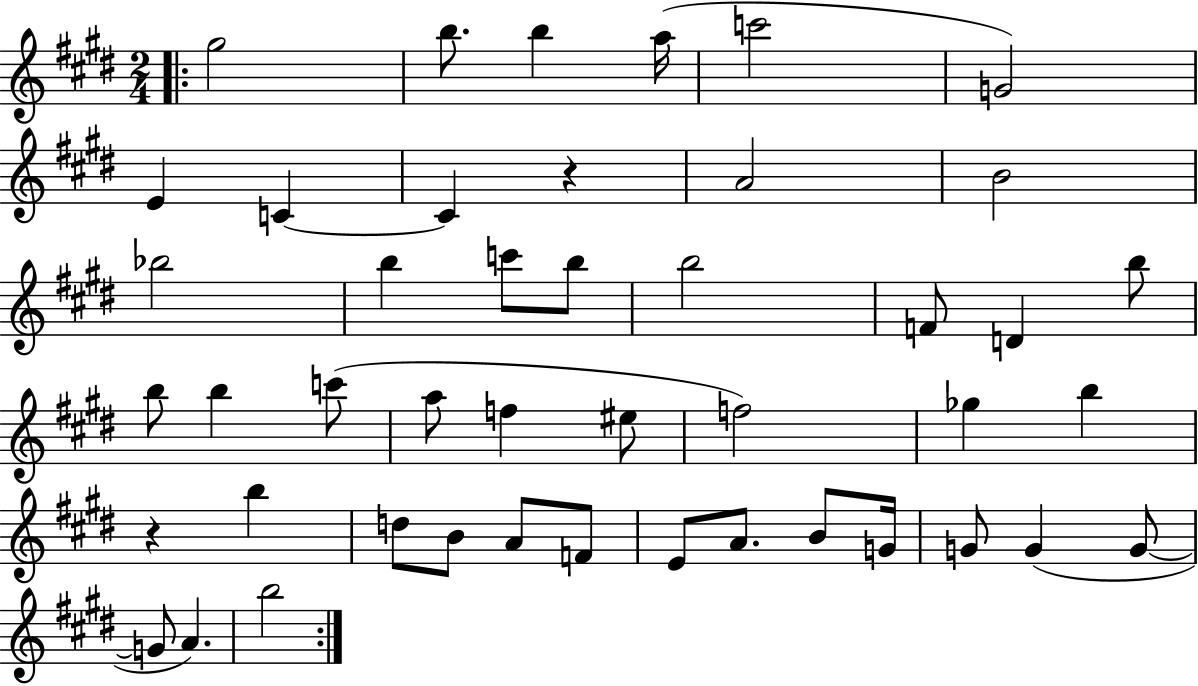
{
  \clef treble
  \numericTimeSignature
  \time 2/4
  \key e \major
  \repeat volta 2 { \bar ".|:" gis''2 | b''8. b''4 a''16( | c'''2 | g'2) | \break e'4 c'4~ | c'4 r4 | a'2 | b'2 | \break bes''2 | b''4 c'''8 b''8 | b''2 | f'8 d'4 b''8 | \break b''8 b''4 c'''8( | a''8 f''4 eis''8 | f''2) | ges''4 b''4 | \break r4 b''4 | d''8 b'8 a'8 f'8 | e'8 a'8. b'8 g'16 | g'8 g'4( g'8~ | \break g'8 a'4.) | b''2 | }
}